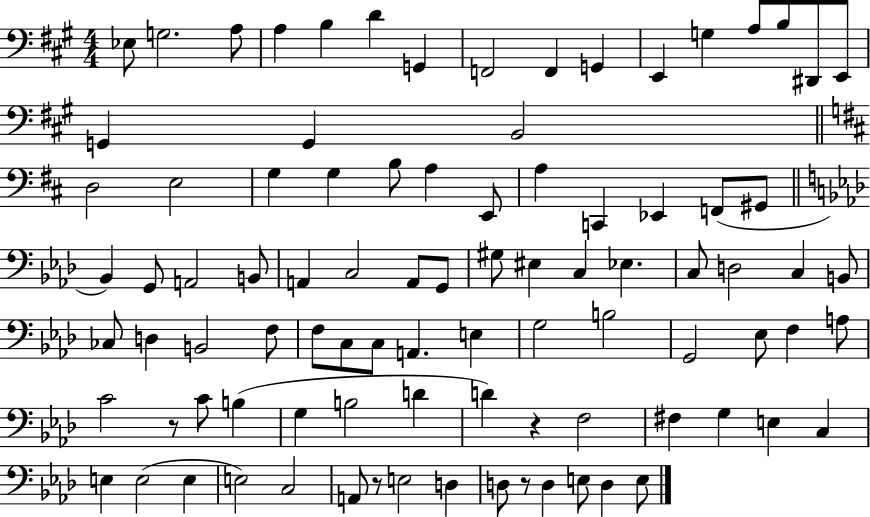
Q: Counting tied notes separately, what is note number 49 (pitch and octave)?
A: D3